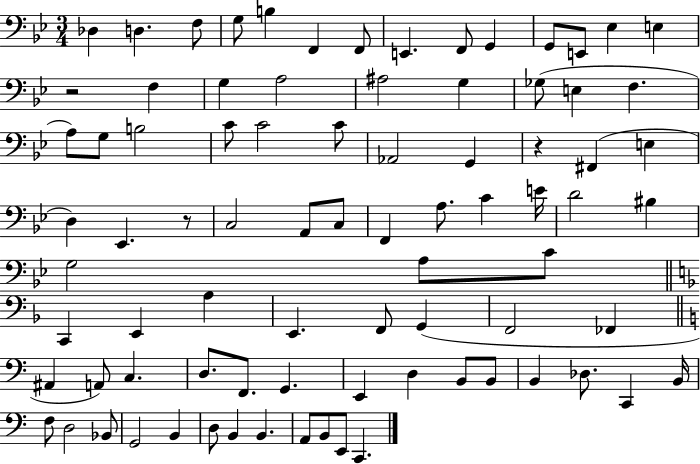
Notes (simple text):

Db3/q D3/q. F3/e G3/e B3/q F2/q F2/e E2/q. F2/e G2/q G2/e E2/e Eb3/q E3/q R/h F3/q G3/q A3/h A#3/h G3/q Gb3/e E3/q F3/q. A3/e G3/e B3/h C4/e C4/h C4/e Ab2/h G2/q R/q F#2/q E3/q D3/q Eb2/q. R/e C3/h A2/e C3/e F2/q A3/e. C4/q E4/s D4/h B#3/q G3/h A3/e C4/e C2/q E2/q A3/q E2/q. F2/e G2/q F2/h Fb2/q A#2/q A2/e C3/q. D3/e. F2/e. G2/q. E2/q D3/q B2/e B2/e B2/q Db3/e. C2/q B2/s F3/e D3/h Bb2/e G2/h B2/q D3/e B2/q B2/q. A2/e B2/e E2/e C2/q.